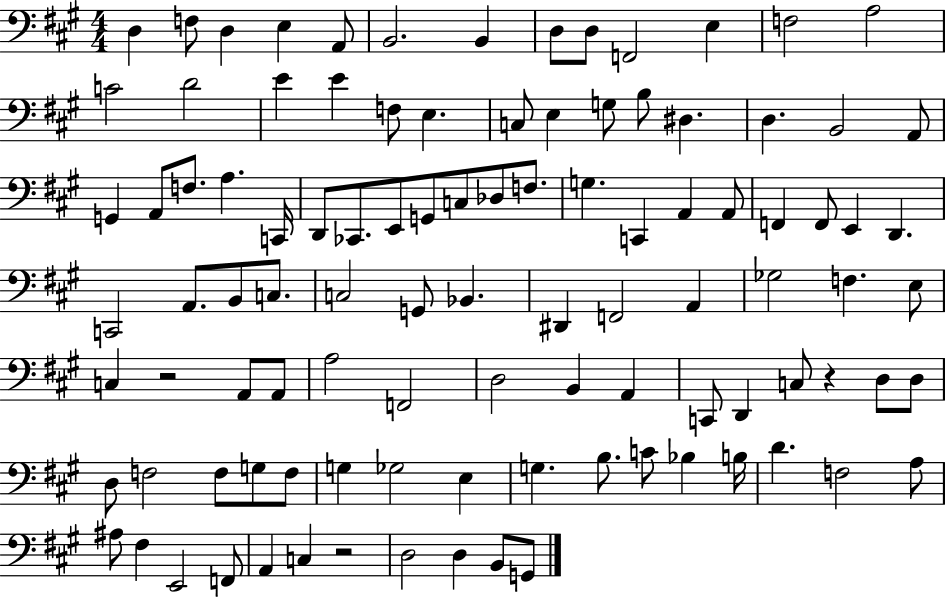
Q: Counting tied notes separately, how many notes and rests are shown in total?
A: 102